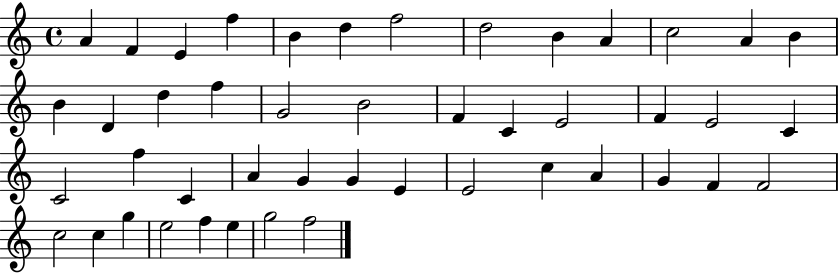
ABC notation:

X:1
T:
M:C
L:1/8
K:C
A2 F2 E2 f2 | B2 d2 f4 | d4 B2 A2 | c4 A2 B2 |
B2 D2 d2 f2 | G4 B4 | F2 C2 E4 | F2 E4 C2 |
C4 f2 C2 | A2 G2 G2 E2 | E4 c2 A2 | G2 F2 F4 |
c4 c2 g2 | e4 f2 e2 | g4 f4 |]